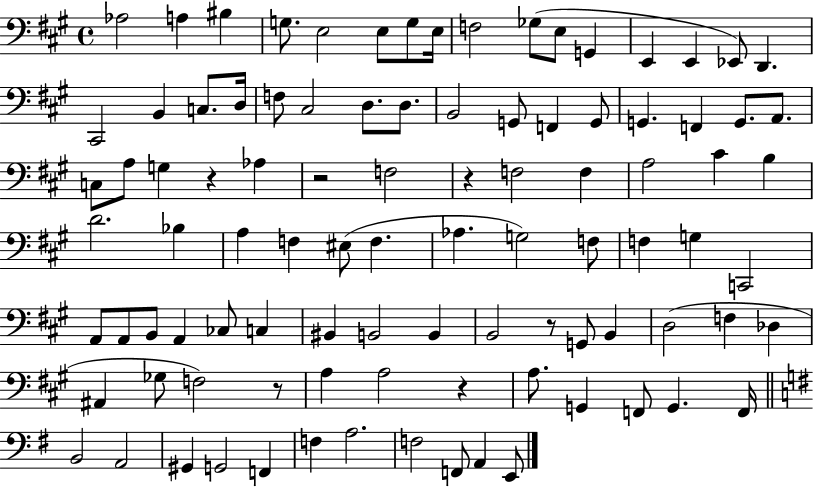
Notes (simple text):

Ab3/h A3/q B#3/q G3/e. E3/h E3/e G3/e E3/s F3/h Gb3/e E3/e G2/q E2/q E2/q Eb2/e D2/q. C#2/h B2/q C3/e. D3/s F3/e C#3/h D3/e. D3/e. B2/h G2/e F2/q G2/e G2/q. F2/q G2/e. A2/e. C3/e A3/e G3/q R/q Ab3/q R/h F3/h R/q F3/h F3/q A3/h C#4/q B3/q D4/h. Bb3/q A3/q F3/q E#3/e F3/q. Ab3/q. G3/h F3/e F3/q G3/q C2/h A2/e A2/e B2/e A2/q Cb3/e C3/q B#2/q B2/h B2/q B2/h R/e G2/e B2/q D3/h F3/q Db3/q A#2/q Gb3/e F3/h R/e A3/q A3/h R/q A3/e. G2/q F2/e G2/q. F2/s B2/h A2/h G#2/q G2/h F2/q F3/q A3/h. F3/h F2/e A2/q E2/e